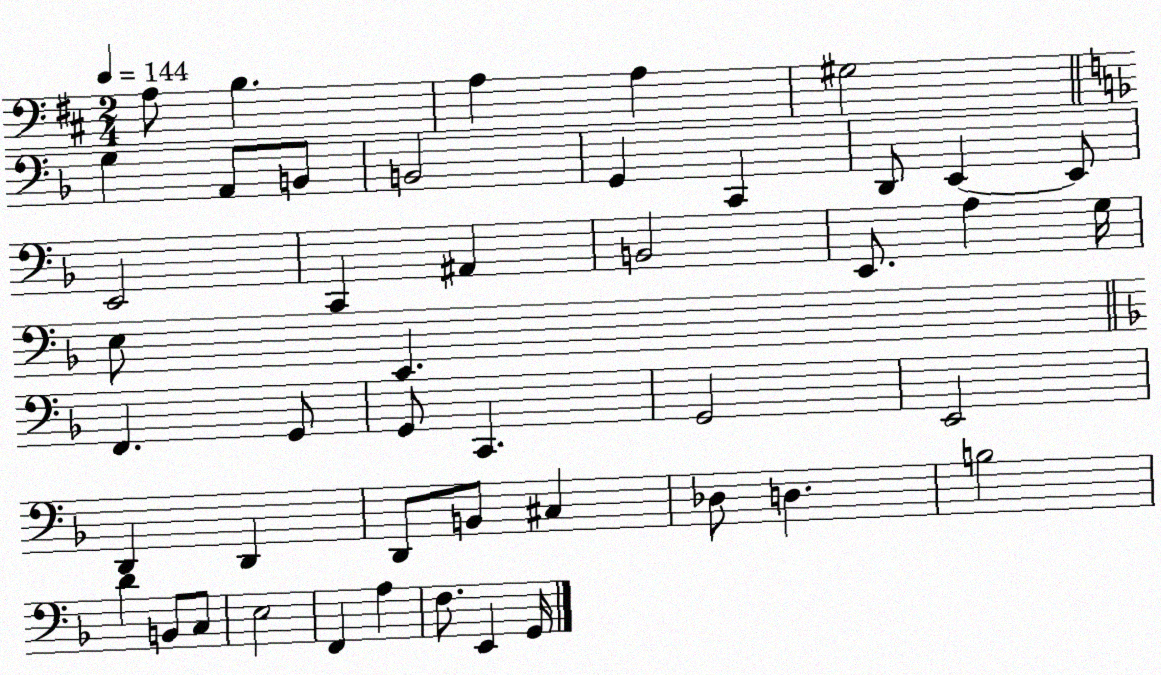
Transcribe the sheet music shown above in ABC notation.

X:1
T:
M:2/4
L:1/8
Q:1/4=144
K:D clef=bass
A, B,3 | A,2 A,2 | ^G,4 ||
K:Dm clef=bass
G,2 A,, =B,, | =B,,4 | G,,2 C,,2 | D,, E,,2- E,, |
E,,4 | C,,2 ^A,,2 | =B,,4 | E,,3/2 A,2 G,/2 |
E, E,,3 ||
K:Dm clef=bass
F,,3 G,, | G,, C,,3 | G,,4 | E,,4 |
D,,2 D,,2 | D,, =B,, ^C,2 | _D, =D,3 | =B,4 |
D2 =B,, C, | E,4 | F,,2 A,2 | F,3/2 E,,2 G,,/2 |]